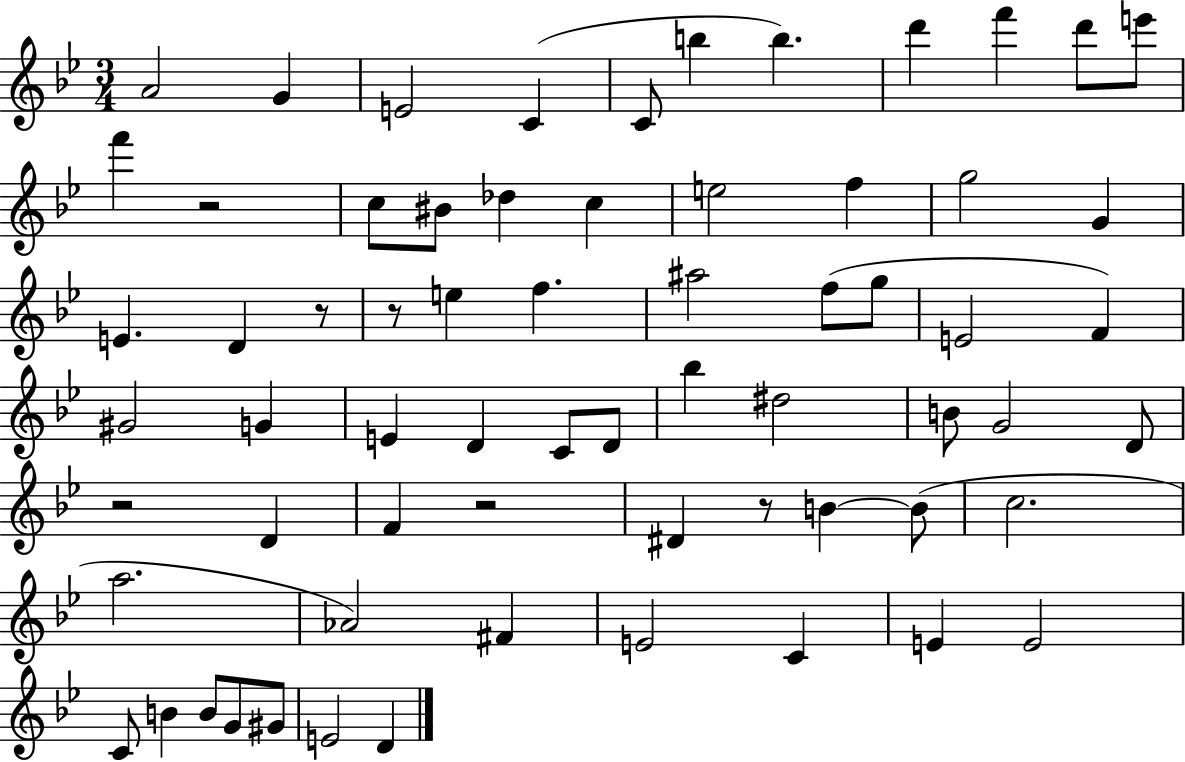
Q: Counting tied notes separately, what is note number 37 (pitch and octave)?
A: D#5